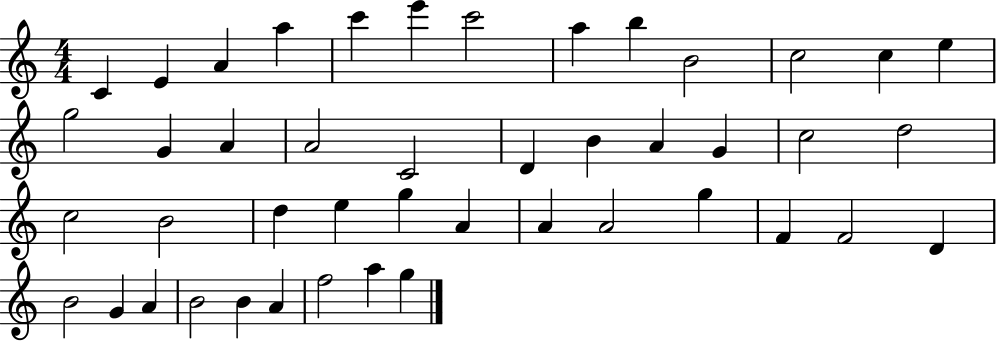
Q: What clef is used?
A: treble